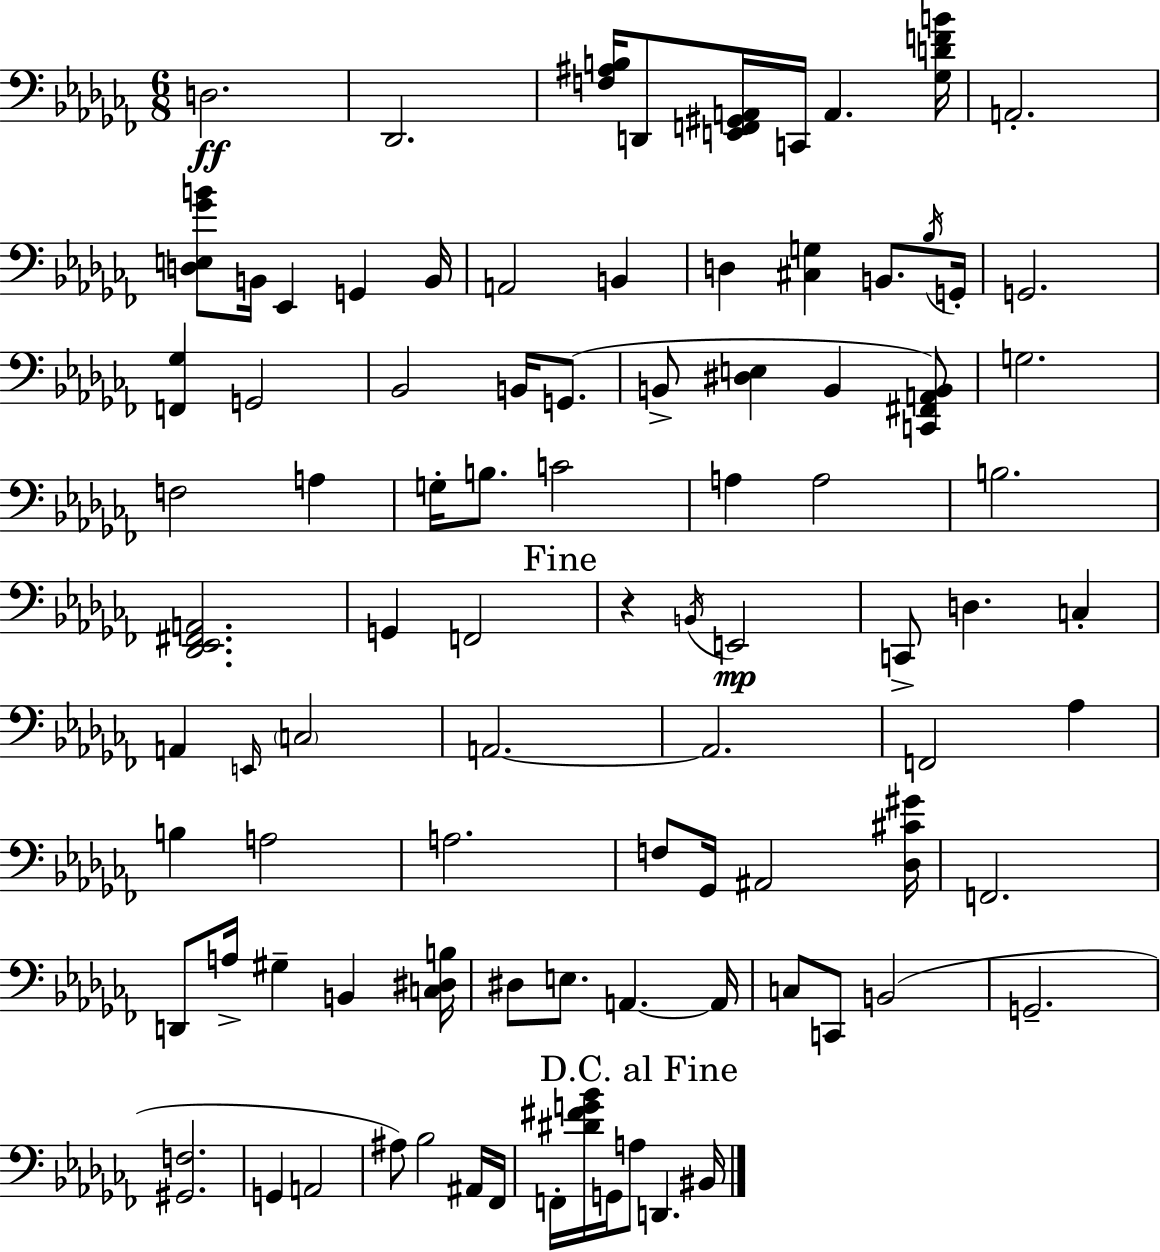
X:1
T:
M:6/8
L:1/8
K:Abm clef=bass
!ff!=D,6 | D,,6 | [=F,^A,=B,]/2 =D,, [=E,,=F,,^G,,=A,,]/2 =C,,/2 =A,,3 [_G,=D=F=B]/2 | .=A,,6 |
[=D,=E,G=B] =B,,/2 _E,,2 =G,,2 =B,,/2 | =A,,4 =B,,2 | =D,2 [^C,=G,]2 =B,,3/2 {/_B,/2} .=G,,/2 | =G,,6 |
[=F,,G,]2 =G,,4 | B,,4 =B,,/2 (=G,,3/2 | !accent!=B,, [^D,=E,]2 =B,,2 [=C,,^F,,=A,,=B,,]) | =G,6 |
=F,4 =A,2 | .=G,/2 =B,3/2 =C4 | =A,2 =A,4 | =B,6 |
[D,,E,,^F,,=A,,]6 | =G,,2 =F,,4 "^Fine"| z2 {/=B,,/2} !mp!=E,,4 | !accent!=C,, =D,3 .=C,2 |
=A,,2 {=E,,/2} =C,4 | =A,,6- | =A,,6 | =F,,4 A,2 |
=B,2 =A,4 | =A,6 | =F, G,,/2 ^A,,4 [D,^C^G]/2 | =F,,6 |
=D,, !accent!=A,/2 !tenuto!^G,2 =B,,2 [=C,^D,=B,]/2 | ^D, =E,3/2 =A,,3- =A,,/2 | =C, =C,, (=B,,4 | !tenuto!=G,,6 |
[^G,,=F,]6 | =G,,2 =A,,4 | ^A,) B,4 ^A,,/2 F,,/2 | .=F,,/2 [^D^F=GB]/2 =G,,/2 =A, =D,,3 ^B,,/2 "^D.C. al Fine"|]